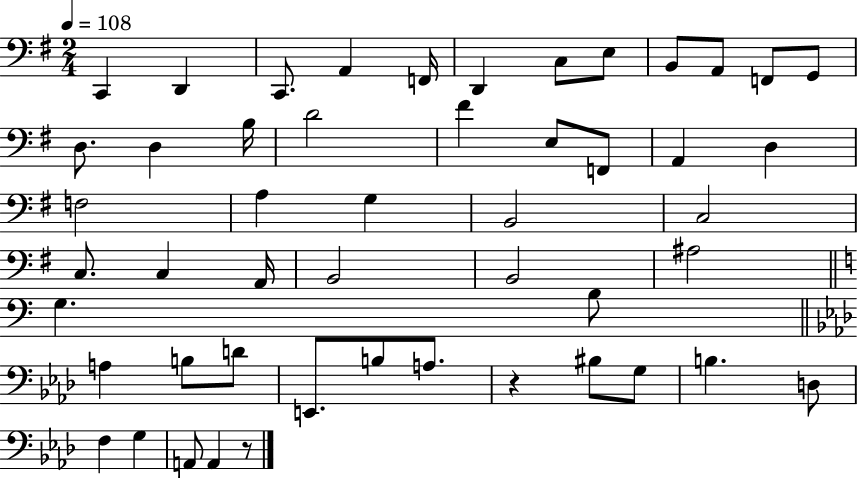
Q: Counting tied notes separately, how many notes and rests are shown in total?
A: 50